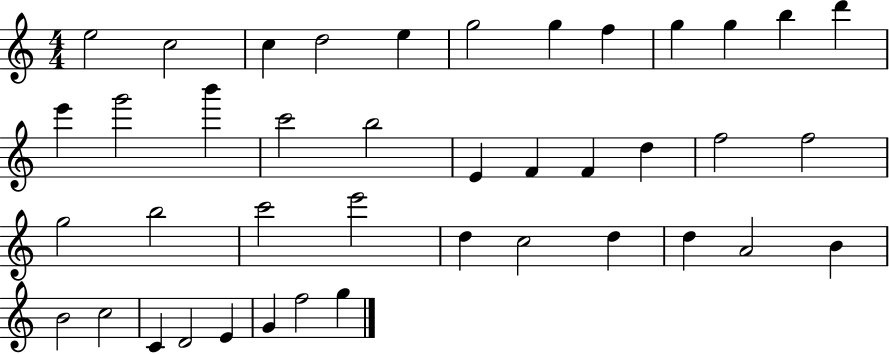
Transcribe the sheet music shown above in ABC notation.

X:1
T:
M:4/4
L:1/8
K:C
e4 c4 | c2 d4 e2 | g4 g2 f2 | g2 g2 b2 d'2 |
e'2 g'4 b'2 | c'4 b4 | E2 F2 F2 d2 | f4 f4 |
g4 b4 | c'4 e'4 | d2 c4 d2 | d2 A4 B2 |
B4 c4 | C2 D4 E2 | G2 f4 g2 |]